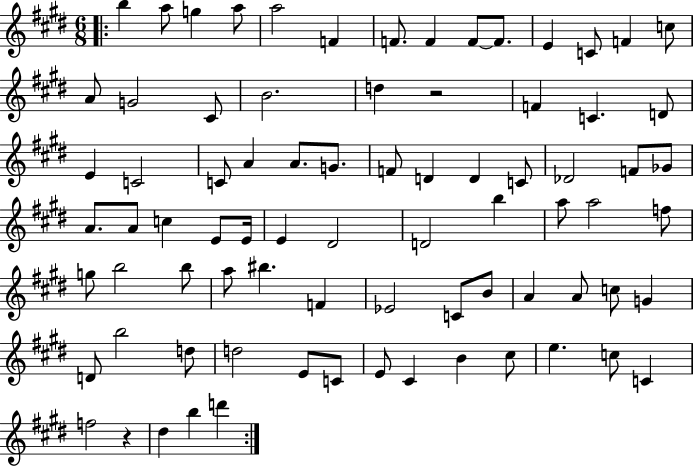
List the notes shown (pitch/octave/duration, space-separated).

B5/q A5/e G5/q A5/e A5/h F4/q F4/e. F4/q F4/e F4/e. E4/q C4/e F4/q C5/e A4/e G4/h C#4/e B4/h. D5/q R/h F4/q C4/q. D4/e E4/q C4/h C4/e A4/q A4/e. G4/e. F4/e D4/q D4/q C4/e Db4/h F4/e Gb4/e A4/e. A4/e C5/q E4/e E4/s E4/q D#4/h D4/h B5/q A5/e A5/h F5/e G5/e B5/h B5/e A5/e B#5/q. F4/q Eb4/h C4/e B4/e A4/q A4/e C5/e G4/q D4/e B5/h D5/e D5/h E4/e C4/e E4/e C#4/q B4/q C#5/e E5/q. C5/e C4/q F5/h R/q D#5/q B5/q D6/q